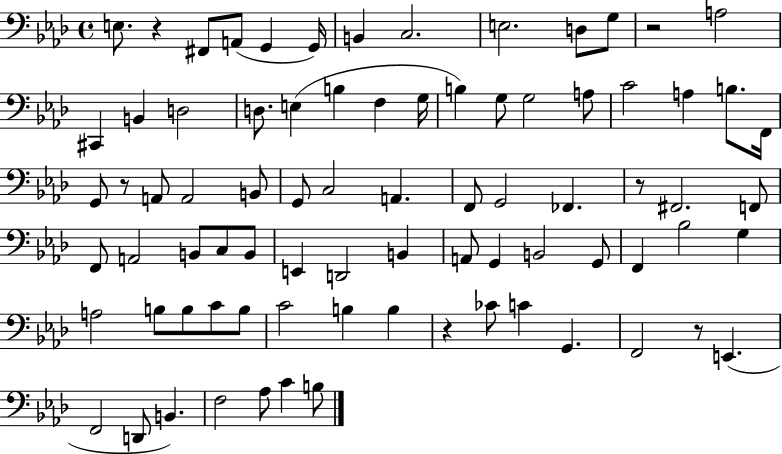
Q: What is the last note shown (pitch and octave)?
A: B3